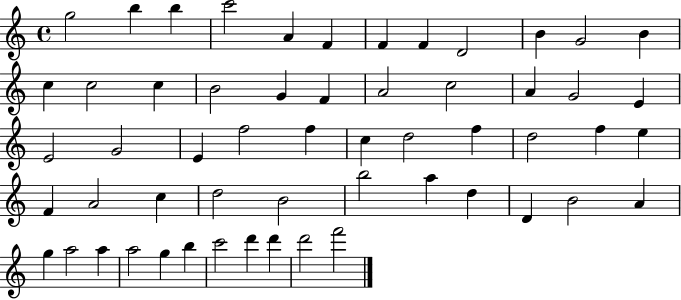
G5/h B5/q B5/q C6/h A4/q F4/q F4/q F4/q D4/h B4/q G4/h B4/q C5/q C5/h C5/q B4/h G4/q F4/q A4/h C5/h A4/q G4/h E4/q E4/h G4/h E4/q F5/h F5/q C5/q D5/h F5/q D5/h F5/q E5/q F4/q A4/h C5/q D5/h B4/h B5/h A5/q D5/q D4/q B4/h A4/q G5/q A5/h A5/q A5/h G5/q B5/q C6/h D6/q D6/q D6/h F6/h